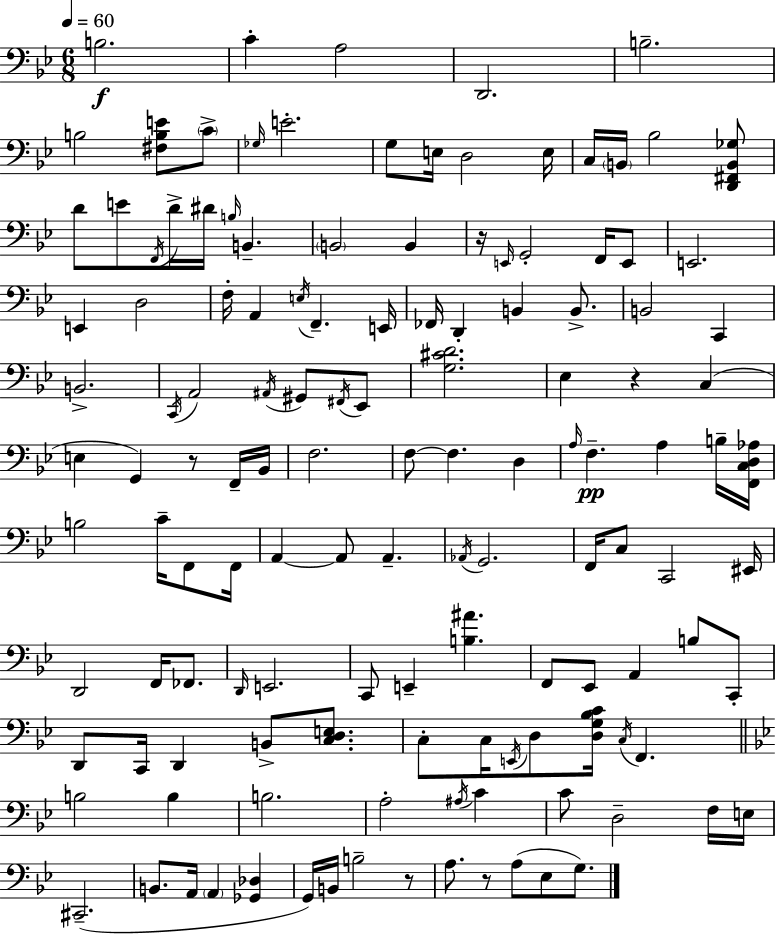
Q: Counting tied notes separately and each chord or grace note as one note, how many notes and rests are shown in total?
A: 133